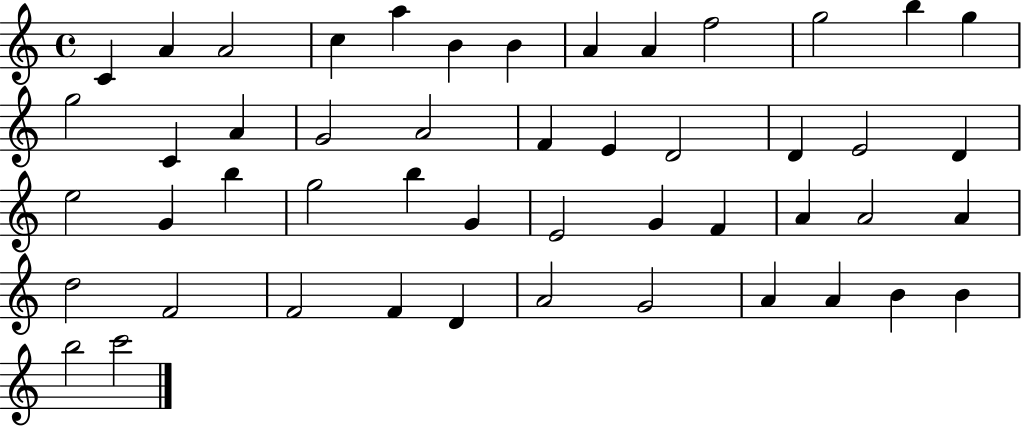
X:1
T:
M:C
L:1/8
K:C
C2 A2 A4 | c2 a2 B2 B2 | A2 A2 f4 | g4 b2 g2 |
g4 C2 A2 | G4 A4 | F2 E2 D4 | D2 E4 D2 |
e4 G2 b2 | g4 b2 G2 | E4 G2 F2 | A2 A4 A2 |
d4 F4 | F4 F2 D2 | A4 G4 | A2 A2 B2 B2 |
b4 c'4 |]